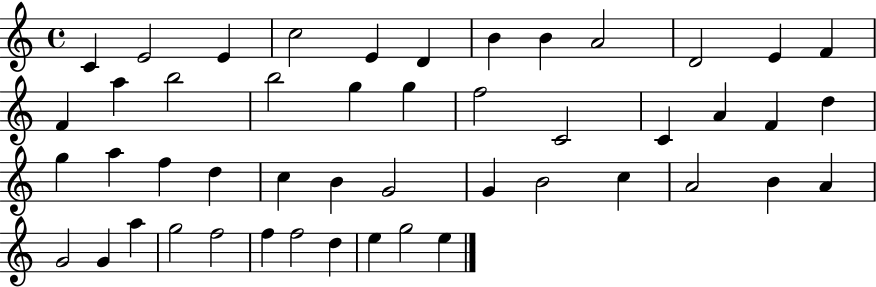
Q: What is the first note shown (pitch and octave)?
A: C4